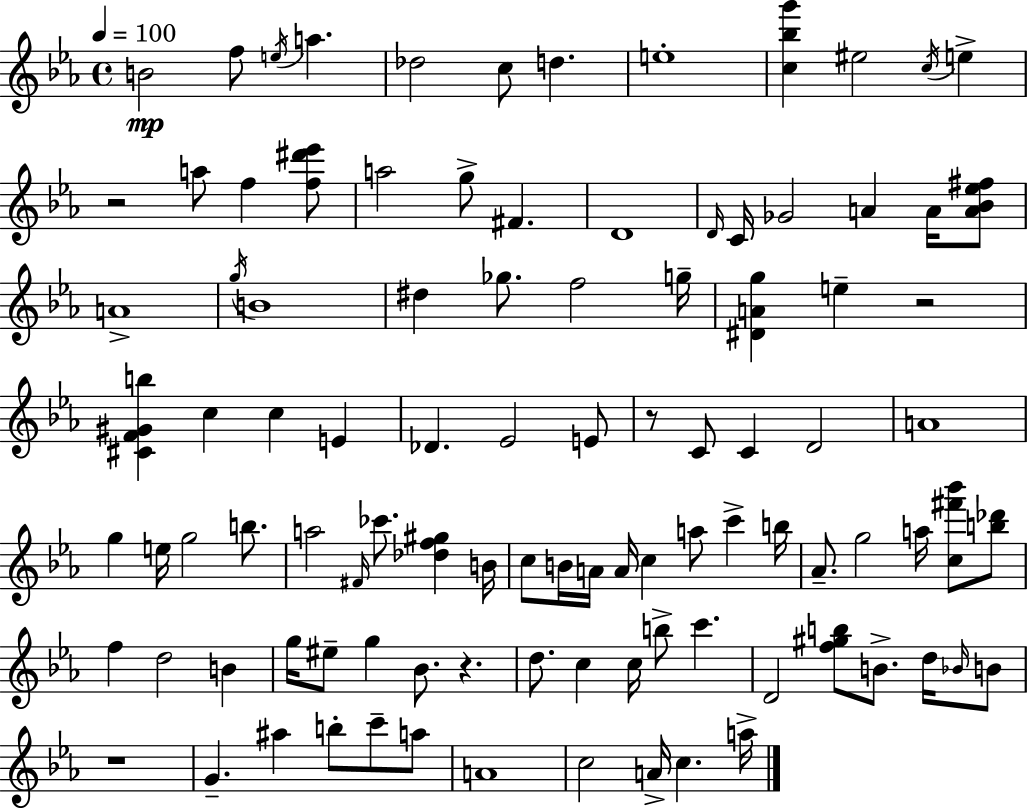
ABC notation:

X:1
T:
M:C
L:1/8
Q:1/4=100
K:Eb
!mp!=B4 f {/=e/2} =a3 | _d4 c =d3 | .=e8 | [cbg']2 ^e4 {/c/2} !accent!=e2 |
z4 =a f2 [f^d'e'] | =a4 !accent!g ^F3 | D8 | {D/2} C/2 _G4 =A2 =A/2 [=ABe^f] |
!accent!=A8 | {/g/2} =B8 | ^d2 _g3/2 f4 !tenuto!=g/2 | [^D=Ag]2 !tenuto!=e2 z4 |
[^CF^G=b]2 =c2 =c2 =E2 | _D3 E4 =E | z C C2 D4 | =A8 |
g2 =e/2 g4 =b3/2 | =a4 {^F/2} _c'3/2 [_d=f^g]2 =B/2 | c =B/2 =A/2 =A/2 c2 =a !accent!c'2 =b/2 | !tenuto!A3/2 g4 =a/2 [c^f'b'] [=b_d'] |
f2 d4 =B2 | g/2 !tenuto!^e g2 B3/2 z3 | d3/2 c2 c/2 !accent!=b c'3 | D4 [f^g=b] !accent!=B3/2 d/2 {_B/2} =B |
z8 | !tenuto!G3 ^a2 .=b !tenuto!c' =a | =A8 | c4 !accent!=A/2 c3 !accent!=a/2 |]